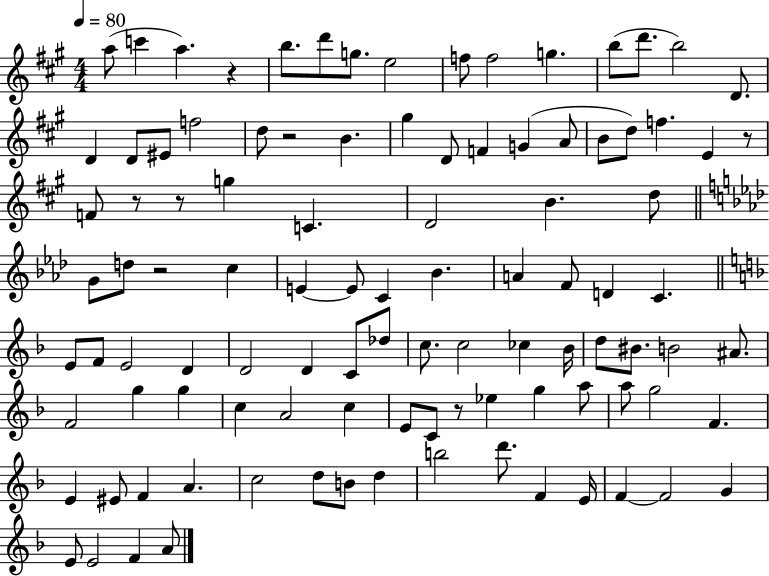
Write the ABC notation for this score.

X:1
T:
M:4/4
L:1/8
Q:1/4=80
K:A
(a =c'2 a3) z2 | b3/2 d' =g3/2 e4 | =f =f4 =g3 | (b d'3/2 b4) D3/2 |
D2 D ^E =f4 | d z4 B3 | g2 D =F2 (=G2 A | B d) =f3 E2 z |
=F z z =g2 =C3 | D4 B3 d ||
K:Ab
G =d z4 c2 | =E2- =E C2 B3 | =A2 F =D2 C3 ||
K:F
E F E4 D2 | D4 D2 C _d | c3/2 c4 _c2 B/2 | d ^B3/2 =B4 ^A3/2 |
F4 g2 g2 | c2 A4 c2 | E C z _e2 g2 a | a g4 F3 |
E2 ^E F2 A3 | c4 d =B d2 | =b4 d'3/2 F2 E/2 | F2- F4 G2 |
E E4 F2 A |]